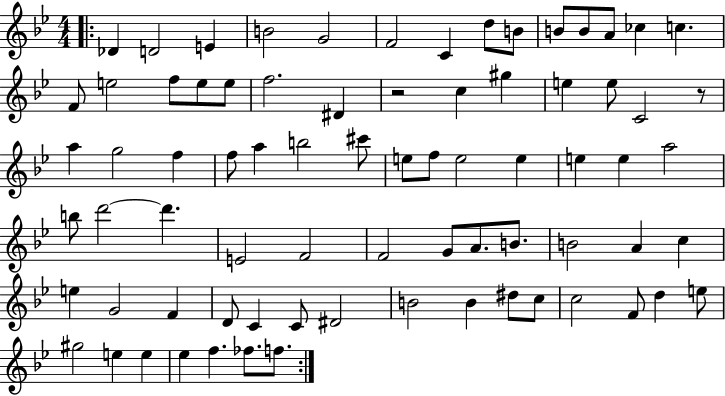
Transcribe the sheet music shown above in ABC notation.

X:1
T:
M:4/4
L:1/8
K:Bb
|: _D2 =D4 =E2 | =B4 G4 | F4 C2 d =B | =B =B A _c2 =c3 |
F =e4 f =e =e | f6 ^D2 | z4 c2 ^g2 | =e2 =e C4 z |
a2 g4 f2 | f a2 =b4 ^c' | =e f =e4 =e2 | =e2 =e2 a4 |
=b d'4- d'3 | =E4 F4 | F4 G A3/2 =B3/2 | =B4 A2 c2 |
=e2 G4 F2 | D C2 C ^D4 | =B4 =B2 ^d c | c4 F d2 =e |
^g4 =e2 =e2 | e2 f3 _f3/2 =f3/2 :|